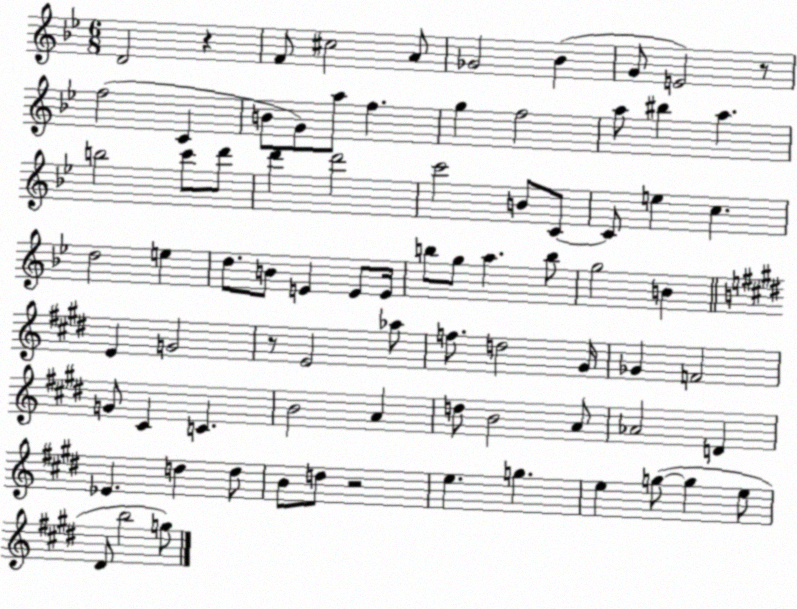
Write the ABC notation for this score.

X:1
T:
M:6/8
L:1/8
K:Bb
D4 z2 | F ^c4 A | _G4 (B2 | G =E4) z |
(f4 C2 | =B G) a f3 | g2 f4 | a ^b2 a3 |
=b4 c' d' | d'2 d'4 | c'4 =B C- | C =e2 c3 |
d4 =e2 | d3/2 =B =E2 =E =E/2 | =b g a3 =b | g4 =B2 ||
K:E
E2 =G4 | z E4 _a | =f3/2 =d4 G/2 | _G2 =F4 |
=G C2 =C3 | B4 A2 | =d B4 A | _A4 =D2 |
_E3 =d2 =d | B =d z4 | e3 =g3 | e2 (=g- =g2 e |
D b4 =g) |]